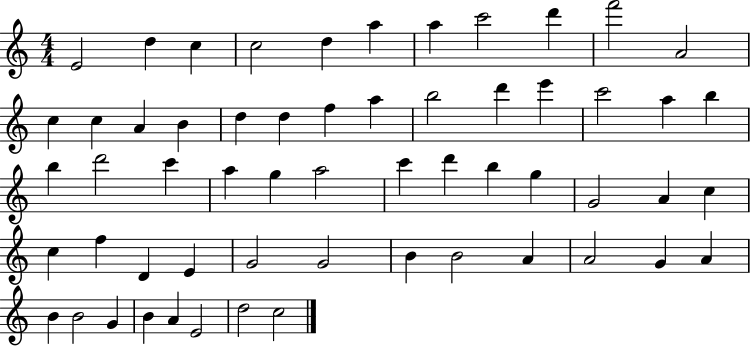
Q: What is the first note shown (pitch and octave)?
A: E4